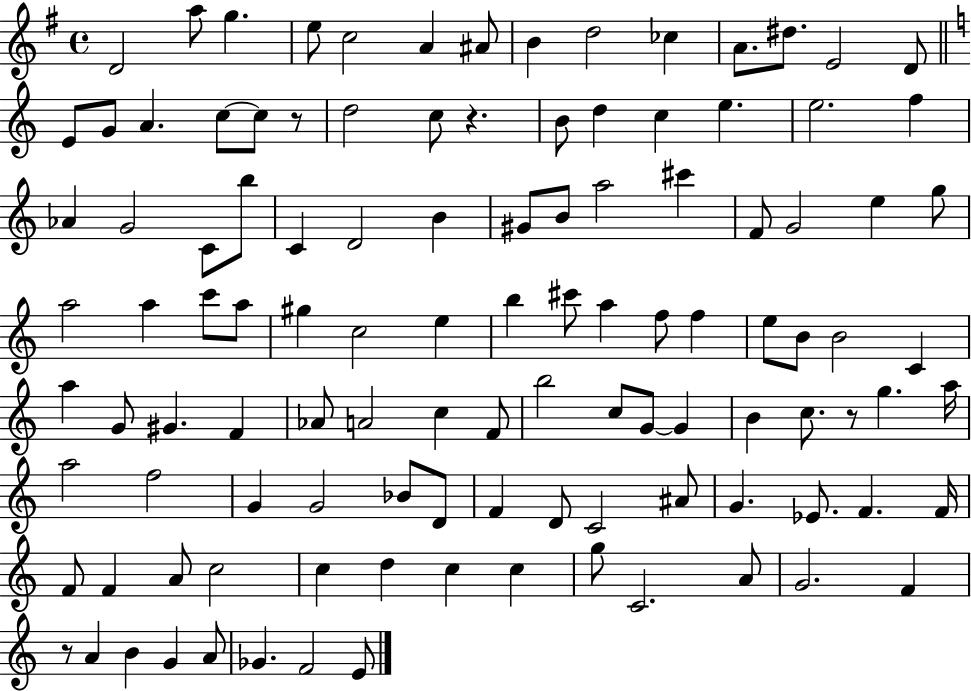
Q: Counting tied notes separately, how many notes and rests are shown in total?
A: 112